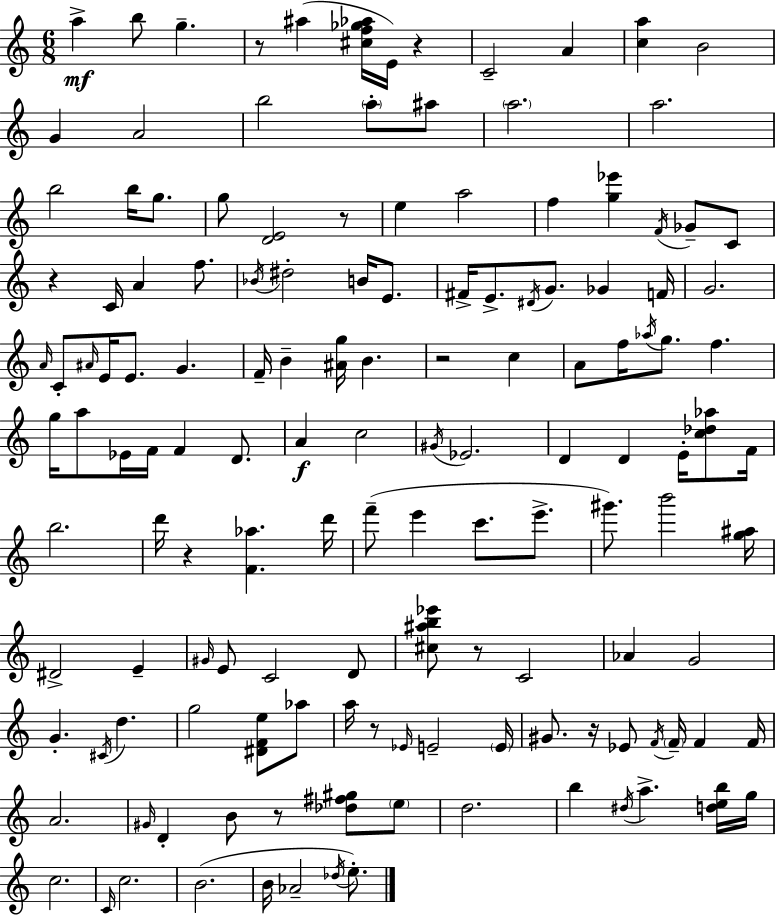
{
  \clef treble
  \numericTimeSignature
  \time 6/8
  \key c \major
  a''4->\mf b''8 g''4.-- | r8 ais''4( <cis'' f'' ges'' aes''>16 e'16) r4 | c'2-- a'4 | <c'' a''>4 b'2 | \break g'4 a'2 | b''2 \parenthesize a''8-. ais''8 | \parenthesize a''2. | a''2. | \break b''2 b''16 g''8. | g''8 <d' e'>2 r8 | e''4 a''2 | f''4 <g'' ees'''>4 \acciaccatura { f'16 } ges'8-- c'8 | \break r4 c'16 a'4 f''8. | \acciaccatura { bes'16 } dis''2-. b'16 e'8. | fis'16-> e'8.-> \acciaccatura { dis'16 } g'8. ges'4 f'16 | g'2. | \break \grace { a'16 } c'8-. \grace { ais'16 } e'16 e'8. g'4. | f'16-- b'4-- <ais' g''>16 b'4. | r2 c''4 | a'8 f''16 \acciaccatura { aes''16 } g''8. f''4. | \break g''16 a''8 ees'16 f'16 f'4 d'8. | a'4\f c''2 | \acciaccatura { gis'16 } ees'2. | d'4 d'4 e'16-. <c'' des'' aes''>8 f'16 | \break b''2. | d'''16 r4 <f' aes''>4. d'''16 | f'''8--( e'''4 c'''8. e'''8.-> | gis'''8.) b'''2 <g'' ais''>16 | \break dis'2-> e'4-- | \grace { gis'16 } e'8 c'2 d'8 | <cis'' ais'' b'' ees'''>8 r8 c'2 | aes'4 g'2 | \break g'4.-. \acciaccatura { cis'16 } d''4. | g''2 <dis' f' e''>8 aes''8 | a''16 r8 \grace { ees'16 } e'2-- \parenthesize e'16 | gis'8. r16 ees'8 \acciaccatura { f'16 } \parenthesize f'16-- f'4 f'16 | \break a'2. | \grace { gis'16 } d'4-. b'8 r8 <des'' fis'' gis''>8 \parenthesize e''8 | d''2. | b''4 \acciaccatura { dis''16 } a''4.-> <d'' e'' b''>16 g''16 | \break c''2. | \grace { c'16 } c''2. | b'2.( | b'16 aes'2-- \acciaccatura { des''16 } e''8.-.) | \break \bar "|."
}